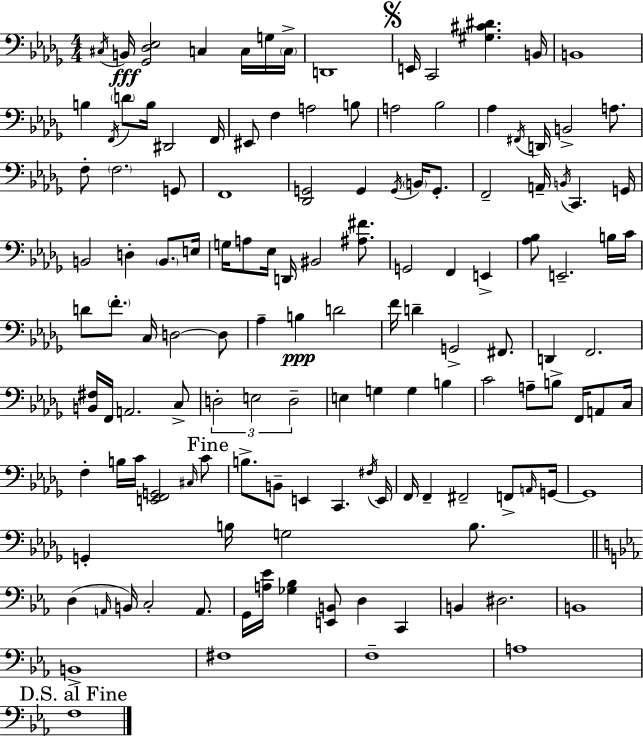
{C#3/s} B2/s [Gb2,Db3,Eb3]/h C3/q C3/s G3/s C3/s D2/w E2/s C2/h [G#3,C#4,D#4]/q. B2/s B2/w B3/q {F2/s} D4/e B3/s D#2/h F2/s E#2/e F3/q A3/h B3/e A3/h Bb3/h Ab3/q {F#2/s} D2/s B2/h A3/e. F3/e F3/h. G2/e F2/w [Db2,G2]/h G2/q {G2/s} B2/s G2/e. F2/h A2/s {B2/s} C2/q. G2/s B2/h D3/q B2/e. E3/s G3/s A3/e Eb3/s D2/s B#2/h [A#3,F#4]/e. G2/h F2/q E2/q [Ab3,Bb3]/e E2/h. B3/s C4/s D4/e F4/e. C3/s D3/h D3/e Ab3/q B3/q D4/h F4/s D4/q G2/h F#2/e. D2/q F2/h. [B2,F#3]/s F2/s A2/h. C3/e 3(D3/h E3/h D3/h) E3/q G3/q G3/q B3/q C4/h A3/e B3/e F2/s A2/e C3/s F3/q B3/s C4/s [E2,F2,G2]/h {C#3/s} C4/e B3/e. B2/e E2/q C2/q. {F#3/s} E2/s F2/s F2/q F#2/h F2/e {A2/s} G2/s G2/w G2/q B3/s G3/h B3/e. D3/q {A2/s} B2/s C3/h A2/e. G2/s [A3,Eb4]/s [Gb3,Bb3]/q [E2,B2]/e D3/q C2/q B2/q D#3/h. B2/w B2/w F#3/w F3/w A3/w F3/w